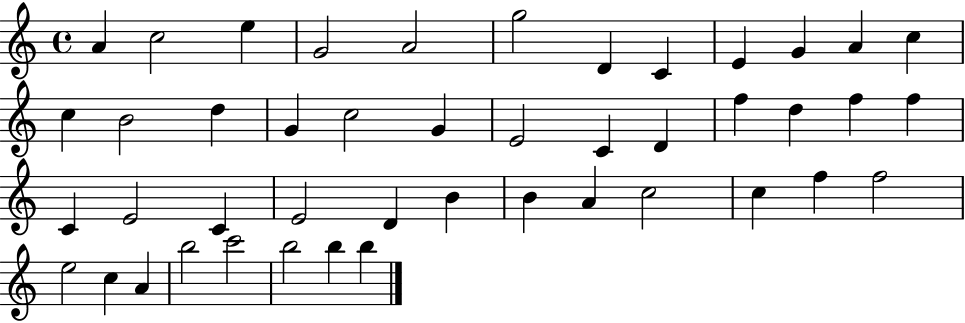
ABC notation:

X:1
T:
M:C
L:1/8
K:C
A2 c4 e2 | G4 A4 | g4 D2 C2 | E2 G2 A2 c2 |
c2 B4 d2 | G2 c4 G2 | E4 C2 D2 | f2 d2 f2 f2 |
C2 E4 C2 | E4 D2 B2 | B2 A2 c4 | c2 f2 f4 |
e4 c2 A2 | b4 c'4 | b4 b2 b2 |]